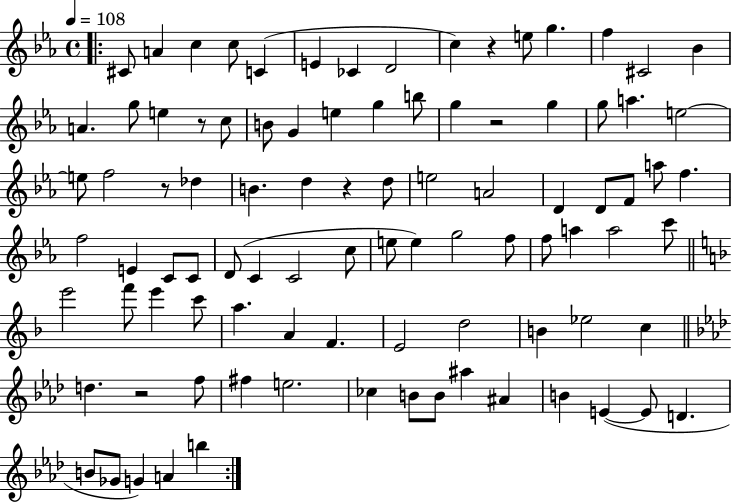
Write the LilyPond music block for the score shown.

{
  \clef treble
  \time 4/4
  \defaultTimeSignature
  \key ees \major
  \tempo 4 = 108
  \repeat volta 2 { \bar ".|:" cis'8 a'4 c''4 c''8 c'4( | e'4 ces'4 d'2 | c''4) r4 e''8 g''4. | f''4 cis'2 bes'4 | \break a'4. g''8 e''4 r8 c''8 | b'8 g'4 e''4 g''4 b''8 | g''4 r2 g''4 | g''8 a''4. e''2~ | \break e''8 f''2 r8 des''4 | b'4. d''4 r4 d''8 | e''2 a'2 | d'4 d'8 f'8 a''8 f''4. | \break f''2 e'4 c'8 c'8 | d'8( c'4 c'2 c''8 | e''8 e''4) g''2 f''8 | f''8 a''4 a''2 c'''8 | \break \bar "||" \break \key d \minor e'''2 f'''8 e'''4 c'''8 | a''4. a'4 f'4. | e'2 d''2 | b'4 ees''2 c''4 | \break \bar "||" \break \key aes \major d''4. r2 f''8 | fis''4 e''2. | ces''4 b'8 b'8 ais''4 ais'4 | b'4 e'4~( e'8 d'4. | \break b'8 ges'8 g'4) a'4 b''4 | }
}